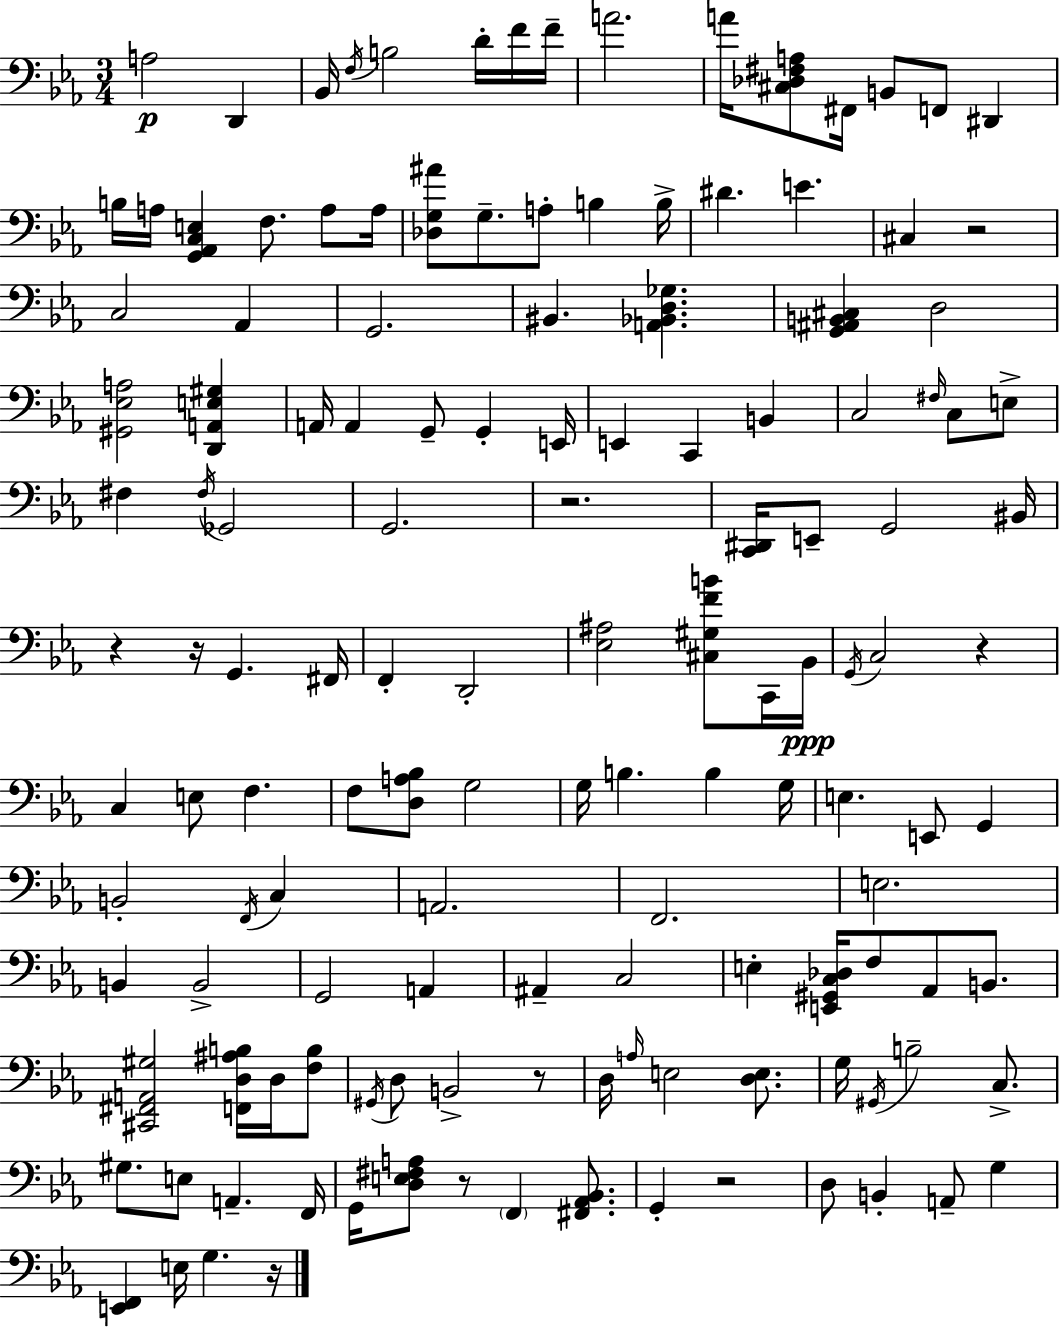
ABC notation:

X:1
T:
M:3/4
L:1/8
K:Cm clef=bass
!p!=A,4 D,,2 | B,,/2 {/F,/2} =B,4 .D/2 F/2 !tenuto!F/2 | =A6 | =A/2 [^C,_D,^F,=A,] ^F,,/2 =B,, =F,, ^D,,2 |
=B,/2 =A,/2 [G,,_A,,C,=E,]2 F,3/2 =A, =A,/2 | [_D,G,^A] !tenuto!G,3/2 .=A, =B,2 !accent!=B,/2 | ^D3 =E3 | ^C,2 z4 |
C,4 A,,2 | G,,6 | ^B,,3 [=A,,_B,,D,_G,]3 | [G,,^A,,=B,,^C,]2 D,4 |
[^G,,E,=A,]4 [D,,=A,,=E,^G,]2 | =A,,/2 =A,,2 !tenuto!G,, .G,,2 =E,,/2 | =E,,2 C,,2 =B,,2 | C,4 {^F,/2} C, !accent!=E, |
^F,2 {/^F,/2} _G,,4 | G,,6 | z6 | [C,,^D,,]/2 !tenuto!=E,, G,,4 ^B,,/2 |
z2 z/2 G,,3 ^F,,/2 | .F,,2 .D,,4 | [E,^A,]4 [^C,^G,F=B] =C,,/2 !ppp!_B,,/2 | {/G,,/2} C,4 z2 |
C,2 =E, F,3 | F, [D,=A,B,] G,4 | G,/2 =B,3 =B,2 G,/2 | =E,3 =E,, G,,2 |
.=B,,4 {/F,,/2} C,2 | =A,,6 | F,,6 | =E,6 |
=B,,2 !accent!=B,,4 | G,,4 =A,,2 | !tenuto!^A,,2 C,4 | .=E,2 [=E,,^G,,C,_D,]/2 F, A,, =B,,3/2 |
[^C,,^F,,=A,,^G,]4 [=F,,D,^A,=B,]/2 D,/2 [=F,=B,] | {/^G,,/2} D, !accent!=B,,4 z | D,/2 {=A,/2} =E,4 [D,=E,]3/2 | G,/2 {/^G,,/2} !tenuto!=B,4 !accent!C,3/2 |
^G,3/2 =E, !tenuto!=A,,3 F,,/2 | G,,/2 [D,=E,^F,=A,] z =F,,2 [^F,,_A,,B,,]3/2 | .G,,2 z4 | D, .=B,,2 !tenuto!=A,, G,2 |
[=E,,F,,]2 =E,/2 G,3 z/2 |]